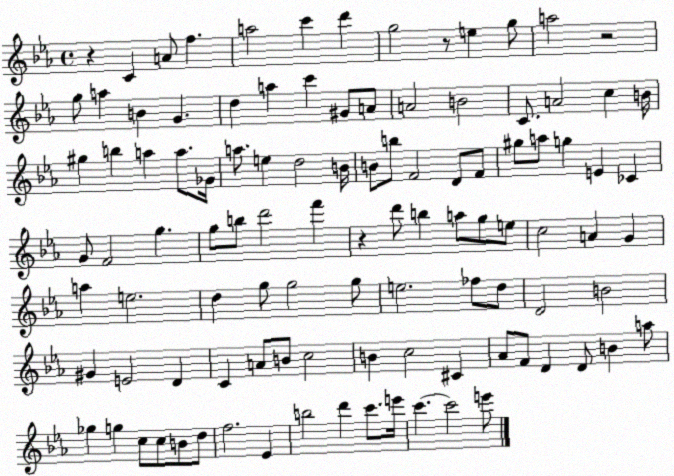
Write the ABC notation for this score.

X:1
T:
M:C
L:1/8
K:Eb
z2 C2 =A f3 | =a4 c'2 d'2 | g4 z =e2 g | =a4 z4 |
g =a2 =B2 G3 | d2 =a2 c'2 ^G =A | =A4 =B4 | C3/2 =A4 c2 =B/2 |
^g2 =b2 =a2 =a3/2 _G/2 | =a3/2 =e2 d4 =B/2 | =B =b F4 D F | ^g =a =g2 =E2 _C2 |
G F4 g3 | g =b d'4 f'2 | z2 d' =b2 =a g =e | c4 =A2 G2 |
=a2 =e6 | d2 g g4 g | =e6 _f d | D4 =B4 |
^G2 =E4 D2 | C2 =A =B c4 | =B2 c4 ^C2 | A F D2 D =B2 =a |
_g2 =g2 c c =B d | f6 E2 | =b4 d'2 c'3/2 =e'/2 | c'3- c'4 =e' |]